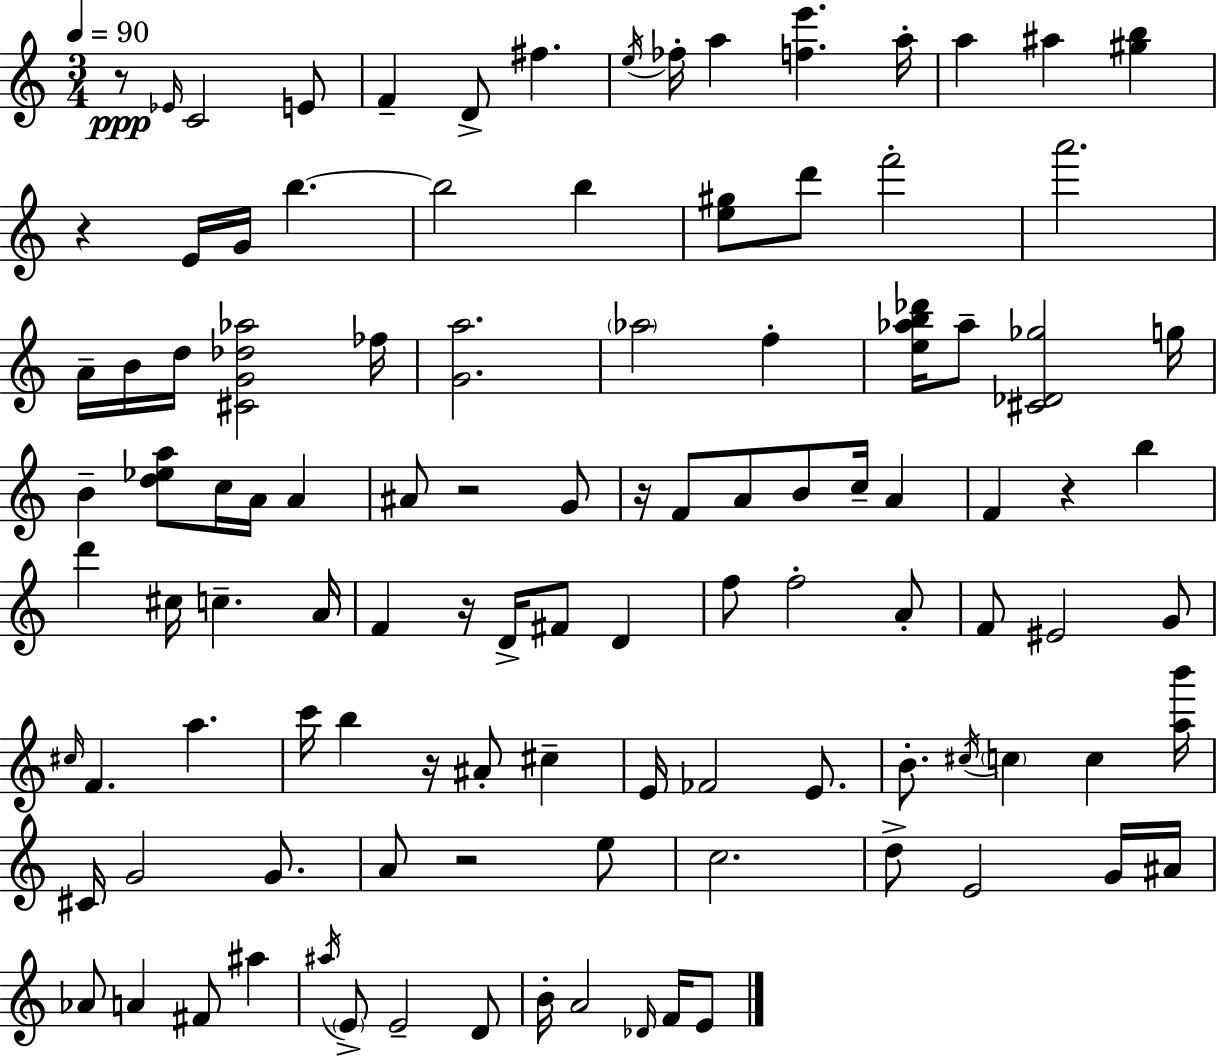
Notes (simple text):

R/e {Eb4/s} C4/h E4/e F4/q D4/e F#5/q. {E5/s} Fb5/s A5/q [F5,E6]/q. A5/s A5/q A#5/q [G#5,B5]/q R/q E4/s G4/s B5/q. B5/h B5/q [E5,G#5]/e D6/e F6/h A6/h. A4/s B4/s D5/s [C#4,G4,Db5,Ab5]/h Fb5/s [G4,A5]/h. Ab5/h F5/q [E5,Ab5,B5,Db6]/s Ab5/e [C#4,Db4,Gb5]/h G5/s B4/q [D5,Eb5,A5]/e C5/s A4/s A4/q A#4/e R/h G4/e R/s F4/e A4/e B4/e C5/s A4/q F4/q R/q B5/q D6/q C#5/s C5/q. A4/s F4/q R/s D4/s F#4/e D4/q F5/e F5/h A4/e F4/e E#4/h G4/e {C#5/s} F4/q. A5/q. C6/s B5/q R/s A#4/e C#5/q E4/s Fb4/h E4/e. B4/e. {C#5/s} C5/q C5/q [A5,B6]/s C#4/s G4/h G4/e. A4/e R/h E5/e C5/h. D5/e E4/h G4/s A#4/s Ab4/e A4/q F#4/e A#5/q {A#5/s} E4/e E4/h D4/e B4/s A4/h {Db4/s} F4/s E4/e